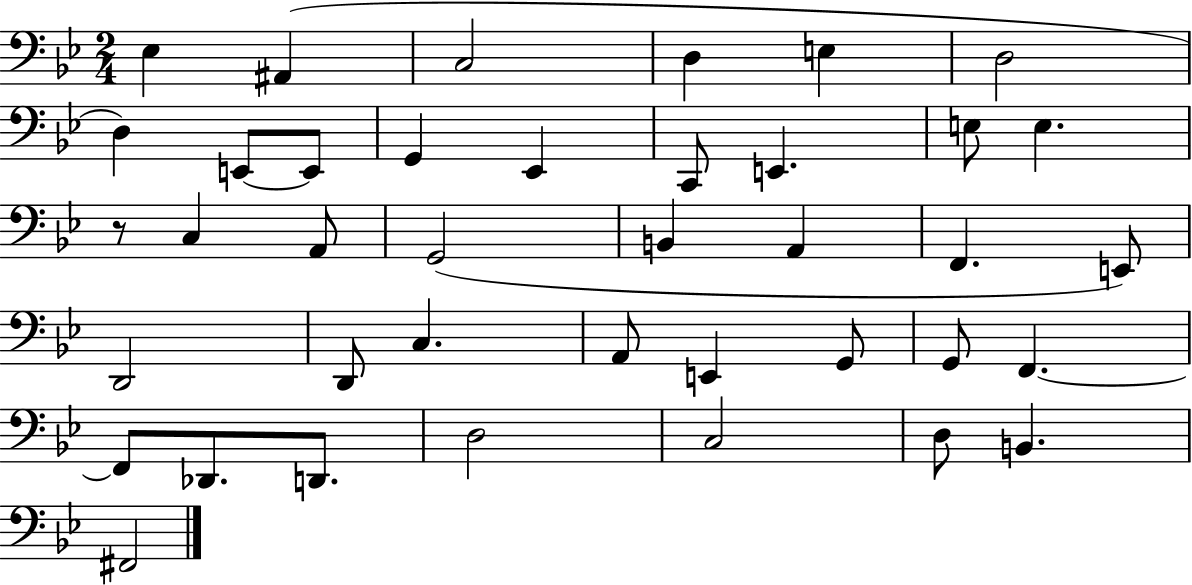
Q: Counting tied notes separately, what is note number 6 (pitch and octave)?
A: D3